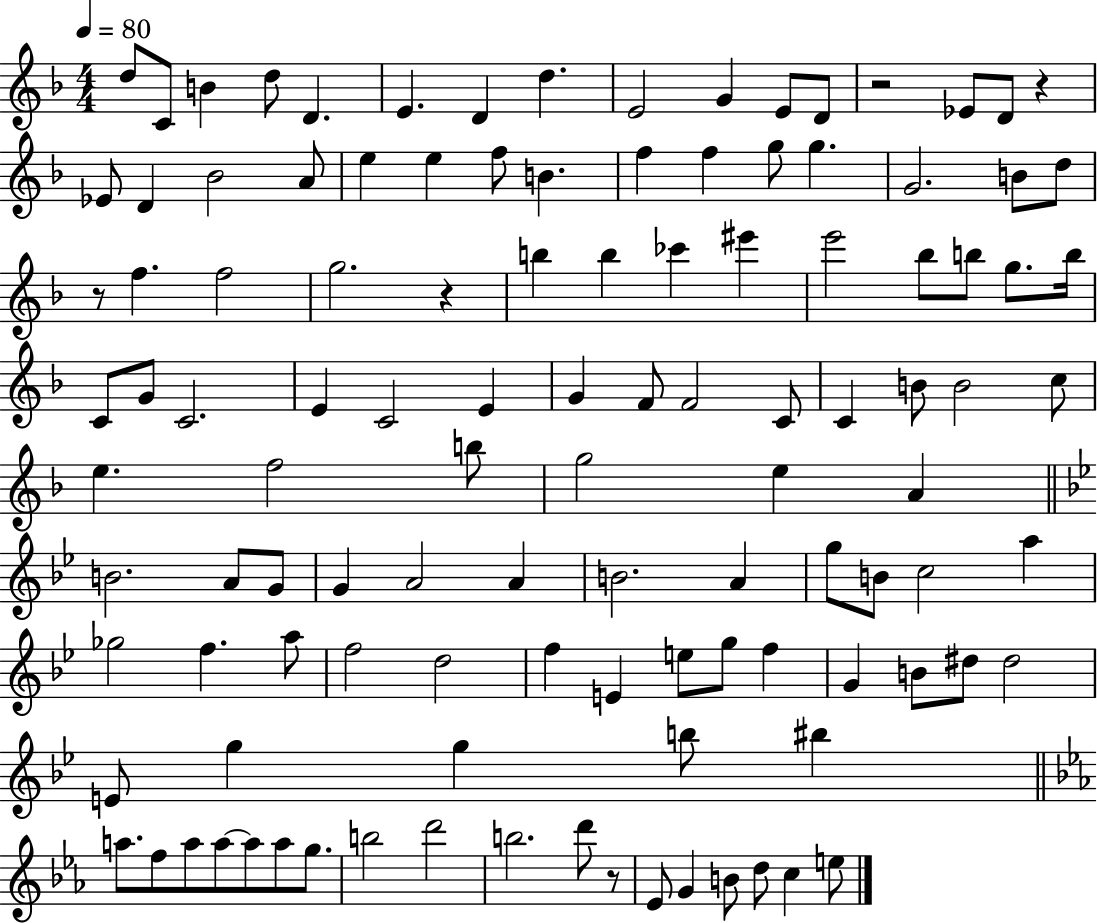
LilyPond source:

{
  \clef treble
  \numericTimeSignature
  \time 4/4
  \key f \major
  \tempo 4 = 80
  d''8 c'8 b'4 d''8 d'4. | e'4. d'4 d''4. | e'2 g'4 e'8 d'8 | r2 ees'8 d'8 r4 | \break ees'8 d'4 bes'2 a'8 | e''4 e''4 f''8 b'4. | f''4 f''4 g''8 g''4. | g'2. b'8 d''8 | \break r8 f''4. f''2 | g''2. r4 | b''4 b''4 ces'''4 eis'''4 | e'''2 bes''8 b''8 g''8. b''16 | \break c'8 g'8 c'2. | e'4 c'2 e'4 | g'4 f'8 f'2 c'8 | c'4 b'8 b'2 c''8 | \break e''4. f''2 b''8 | g''2 e''4 a'4 | \bar "||" \break \key bes \major b'2. a'8 g'8 | g'4 a'2 a'4 | b'2. a'4 | g''8 b'8 c''2 a''4 | \break ges''2 f''4. a''8 | f''2 d''2 | f''4 e'4 e''8 g''8 f''4 | g'4 b'8 dis''8 dis''2 | \break e'8 g''4 g''4 b''8 bis''4 | \bar "||" \break \key c \minor a''8. f''8 a''8 a''8~ a''8 a''8 g''8. | b''2 d'''2 | b''2. d'''8 r8 | ees'8 g'4 b'8 d''8 c''4 e''8 | \break \bar "|."
}